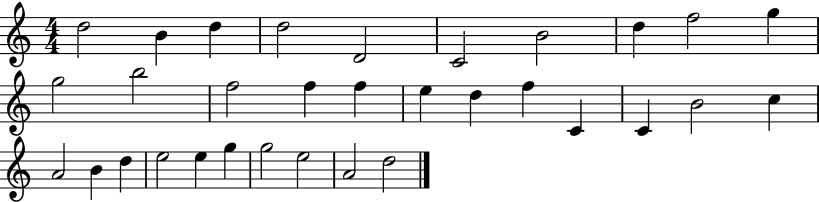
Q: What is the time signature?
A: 4/4